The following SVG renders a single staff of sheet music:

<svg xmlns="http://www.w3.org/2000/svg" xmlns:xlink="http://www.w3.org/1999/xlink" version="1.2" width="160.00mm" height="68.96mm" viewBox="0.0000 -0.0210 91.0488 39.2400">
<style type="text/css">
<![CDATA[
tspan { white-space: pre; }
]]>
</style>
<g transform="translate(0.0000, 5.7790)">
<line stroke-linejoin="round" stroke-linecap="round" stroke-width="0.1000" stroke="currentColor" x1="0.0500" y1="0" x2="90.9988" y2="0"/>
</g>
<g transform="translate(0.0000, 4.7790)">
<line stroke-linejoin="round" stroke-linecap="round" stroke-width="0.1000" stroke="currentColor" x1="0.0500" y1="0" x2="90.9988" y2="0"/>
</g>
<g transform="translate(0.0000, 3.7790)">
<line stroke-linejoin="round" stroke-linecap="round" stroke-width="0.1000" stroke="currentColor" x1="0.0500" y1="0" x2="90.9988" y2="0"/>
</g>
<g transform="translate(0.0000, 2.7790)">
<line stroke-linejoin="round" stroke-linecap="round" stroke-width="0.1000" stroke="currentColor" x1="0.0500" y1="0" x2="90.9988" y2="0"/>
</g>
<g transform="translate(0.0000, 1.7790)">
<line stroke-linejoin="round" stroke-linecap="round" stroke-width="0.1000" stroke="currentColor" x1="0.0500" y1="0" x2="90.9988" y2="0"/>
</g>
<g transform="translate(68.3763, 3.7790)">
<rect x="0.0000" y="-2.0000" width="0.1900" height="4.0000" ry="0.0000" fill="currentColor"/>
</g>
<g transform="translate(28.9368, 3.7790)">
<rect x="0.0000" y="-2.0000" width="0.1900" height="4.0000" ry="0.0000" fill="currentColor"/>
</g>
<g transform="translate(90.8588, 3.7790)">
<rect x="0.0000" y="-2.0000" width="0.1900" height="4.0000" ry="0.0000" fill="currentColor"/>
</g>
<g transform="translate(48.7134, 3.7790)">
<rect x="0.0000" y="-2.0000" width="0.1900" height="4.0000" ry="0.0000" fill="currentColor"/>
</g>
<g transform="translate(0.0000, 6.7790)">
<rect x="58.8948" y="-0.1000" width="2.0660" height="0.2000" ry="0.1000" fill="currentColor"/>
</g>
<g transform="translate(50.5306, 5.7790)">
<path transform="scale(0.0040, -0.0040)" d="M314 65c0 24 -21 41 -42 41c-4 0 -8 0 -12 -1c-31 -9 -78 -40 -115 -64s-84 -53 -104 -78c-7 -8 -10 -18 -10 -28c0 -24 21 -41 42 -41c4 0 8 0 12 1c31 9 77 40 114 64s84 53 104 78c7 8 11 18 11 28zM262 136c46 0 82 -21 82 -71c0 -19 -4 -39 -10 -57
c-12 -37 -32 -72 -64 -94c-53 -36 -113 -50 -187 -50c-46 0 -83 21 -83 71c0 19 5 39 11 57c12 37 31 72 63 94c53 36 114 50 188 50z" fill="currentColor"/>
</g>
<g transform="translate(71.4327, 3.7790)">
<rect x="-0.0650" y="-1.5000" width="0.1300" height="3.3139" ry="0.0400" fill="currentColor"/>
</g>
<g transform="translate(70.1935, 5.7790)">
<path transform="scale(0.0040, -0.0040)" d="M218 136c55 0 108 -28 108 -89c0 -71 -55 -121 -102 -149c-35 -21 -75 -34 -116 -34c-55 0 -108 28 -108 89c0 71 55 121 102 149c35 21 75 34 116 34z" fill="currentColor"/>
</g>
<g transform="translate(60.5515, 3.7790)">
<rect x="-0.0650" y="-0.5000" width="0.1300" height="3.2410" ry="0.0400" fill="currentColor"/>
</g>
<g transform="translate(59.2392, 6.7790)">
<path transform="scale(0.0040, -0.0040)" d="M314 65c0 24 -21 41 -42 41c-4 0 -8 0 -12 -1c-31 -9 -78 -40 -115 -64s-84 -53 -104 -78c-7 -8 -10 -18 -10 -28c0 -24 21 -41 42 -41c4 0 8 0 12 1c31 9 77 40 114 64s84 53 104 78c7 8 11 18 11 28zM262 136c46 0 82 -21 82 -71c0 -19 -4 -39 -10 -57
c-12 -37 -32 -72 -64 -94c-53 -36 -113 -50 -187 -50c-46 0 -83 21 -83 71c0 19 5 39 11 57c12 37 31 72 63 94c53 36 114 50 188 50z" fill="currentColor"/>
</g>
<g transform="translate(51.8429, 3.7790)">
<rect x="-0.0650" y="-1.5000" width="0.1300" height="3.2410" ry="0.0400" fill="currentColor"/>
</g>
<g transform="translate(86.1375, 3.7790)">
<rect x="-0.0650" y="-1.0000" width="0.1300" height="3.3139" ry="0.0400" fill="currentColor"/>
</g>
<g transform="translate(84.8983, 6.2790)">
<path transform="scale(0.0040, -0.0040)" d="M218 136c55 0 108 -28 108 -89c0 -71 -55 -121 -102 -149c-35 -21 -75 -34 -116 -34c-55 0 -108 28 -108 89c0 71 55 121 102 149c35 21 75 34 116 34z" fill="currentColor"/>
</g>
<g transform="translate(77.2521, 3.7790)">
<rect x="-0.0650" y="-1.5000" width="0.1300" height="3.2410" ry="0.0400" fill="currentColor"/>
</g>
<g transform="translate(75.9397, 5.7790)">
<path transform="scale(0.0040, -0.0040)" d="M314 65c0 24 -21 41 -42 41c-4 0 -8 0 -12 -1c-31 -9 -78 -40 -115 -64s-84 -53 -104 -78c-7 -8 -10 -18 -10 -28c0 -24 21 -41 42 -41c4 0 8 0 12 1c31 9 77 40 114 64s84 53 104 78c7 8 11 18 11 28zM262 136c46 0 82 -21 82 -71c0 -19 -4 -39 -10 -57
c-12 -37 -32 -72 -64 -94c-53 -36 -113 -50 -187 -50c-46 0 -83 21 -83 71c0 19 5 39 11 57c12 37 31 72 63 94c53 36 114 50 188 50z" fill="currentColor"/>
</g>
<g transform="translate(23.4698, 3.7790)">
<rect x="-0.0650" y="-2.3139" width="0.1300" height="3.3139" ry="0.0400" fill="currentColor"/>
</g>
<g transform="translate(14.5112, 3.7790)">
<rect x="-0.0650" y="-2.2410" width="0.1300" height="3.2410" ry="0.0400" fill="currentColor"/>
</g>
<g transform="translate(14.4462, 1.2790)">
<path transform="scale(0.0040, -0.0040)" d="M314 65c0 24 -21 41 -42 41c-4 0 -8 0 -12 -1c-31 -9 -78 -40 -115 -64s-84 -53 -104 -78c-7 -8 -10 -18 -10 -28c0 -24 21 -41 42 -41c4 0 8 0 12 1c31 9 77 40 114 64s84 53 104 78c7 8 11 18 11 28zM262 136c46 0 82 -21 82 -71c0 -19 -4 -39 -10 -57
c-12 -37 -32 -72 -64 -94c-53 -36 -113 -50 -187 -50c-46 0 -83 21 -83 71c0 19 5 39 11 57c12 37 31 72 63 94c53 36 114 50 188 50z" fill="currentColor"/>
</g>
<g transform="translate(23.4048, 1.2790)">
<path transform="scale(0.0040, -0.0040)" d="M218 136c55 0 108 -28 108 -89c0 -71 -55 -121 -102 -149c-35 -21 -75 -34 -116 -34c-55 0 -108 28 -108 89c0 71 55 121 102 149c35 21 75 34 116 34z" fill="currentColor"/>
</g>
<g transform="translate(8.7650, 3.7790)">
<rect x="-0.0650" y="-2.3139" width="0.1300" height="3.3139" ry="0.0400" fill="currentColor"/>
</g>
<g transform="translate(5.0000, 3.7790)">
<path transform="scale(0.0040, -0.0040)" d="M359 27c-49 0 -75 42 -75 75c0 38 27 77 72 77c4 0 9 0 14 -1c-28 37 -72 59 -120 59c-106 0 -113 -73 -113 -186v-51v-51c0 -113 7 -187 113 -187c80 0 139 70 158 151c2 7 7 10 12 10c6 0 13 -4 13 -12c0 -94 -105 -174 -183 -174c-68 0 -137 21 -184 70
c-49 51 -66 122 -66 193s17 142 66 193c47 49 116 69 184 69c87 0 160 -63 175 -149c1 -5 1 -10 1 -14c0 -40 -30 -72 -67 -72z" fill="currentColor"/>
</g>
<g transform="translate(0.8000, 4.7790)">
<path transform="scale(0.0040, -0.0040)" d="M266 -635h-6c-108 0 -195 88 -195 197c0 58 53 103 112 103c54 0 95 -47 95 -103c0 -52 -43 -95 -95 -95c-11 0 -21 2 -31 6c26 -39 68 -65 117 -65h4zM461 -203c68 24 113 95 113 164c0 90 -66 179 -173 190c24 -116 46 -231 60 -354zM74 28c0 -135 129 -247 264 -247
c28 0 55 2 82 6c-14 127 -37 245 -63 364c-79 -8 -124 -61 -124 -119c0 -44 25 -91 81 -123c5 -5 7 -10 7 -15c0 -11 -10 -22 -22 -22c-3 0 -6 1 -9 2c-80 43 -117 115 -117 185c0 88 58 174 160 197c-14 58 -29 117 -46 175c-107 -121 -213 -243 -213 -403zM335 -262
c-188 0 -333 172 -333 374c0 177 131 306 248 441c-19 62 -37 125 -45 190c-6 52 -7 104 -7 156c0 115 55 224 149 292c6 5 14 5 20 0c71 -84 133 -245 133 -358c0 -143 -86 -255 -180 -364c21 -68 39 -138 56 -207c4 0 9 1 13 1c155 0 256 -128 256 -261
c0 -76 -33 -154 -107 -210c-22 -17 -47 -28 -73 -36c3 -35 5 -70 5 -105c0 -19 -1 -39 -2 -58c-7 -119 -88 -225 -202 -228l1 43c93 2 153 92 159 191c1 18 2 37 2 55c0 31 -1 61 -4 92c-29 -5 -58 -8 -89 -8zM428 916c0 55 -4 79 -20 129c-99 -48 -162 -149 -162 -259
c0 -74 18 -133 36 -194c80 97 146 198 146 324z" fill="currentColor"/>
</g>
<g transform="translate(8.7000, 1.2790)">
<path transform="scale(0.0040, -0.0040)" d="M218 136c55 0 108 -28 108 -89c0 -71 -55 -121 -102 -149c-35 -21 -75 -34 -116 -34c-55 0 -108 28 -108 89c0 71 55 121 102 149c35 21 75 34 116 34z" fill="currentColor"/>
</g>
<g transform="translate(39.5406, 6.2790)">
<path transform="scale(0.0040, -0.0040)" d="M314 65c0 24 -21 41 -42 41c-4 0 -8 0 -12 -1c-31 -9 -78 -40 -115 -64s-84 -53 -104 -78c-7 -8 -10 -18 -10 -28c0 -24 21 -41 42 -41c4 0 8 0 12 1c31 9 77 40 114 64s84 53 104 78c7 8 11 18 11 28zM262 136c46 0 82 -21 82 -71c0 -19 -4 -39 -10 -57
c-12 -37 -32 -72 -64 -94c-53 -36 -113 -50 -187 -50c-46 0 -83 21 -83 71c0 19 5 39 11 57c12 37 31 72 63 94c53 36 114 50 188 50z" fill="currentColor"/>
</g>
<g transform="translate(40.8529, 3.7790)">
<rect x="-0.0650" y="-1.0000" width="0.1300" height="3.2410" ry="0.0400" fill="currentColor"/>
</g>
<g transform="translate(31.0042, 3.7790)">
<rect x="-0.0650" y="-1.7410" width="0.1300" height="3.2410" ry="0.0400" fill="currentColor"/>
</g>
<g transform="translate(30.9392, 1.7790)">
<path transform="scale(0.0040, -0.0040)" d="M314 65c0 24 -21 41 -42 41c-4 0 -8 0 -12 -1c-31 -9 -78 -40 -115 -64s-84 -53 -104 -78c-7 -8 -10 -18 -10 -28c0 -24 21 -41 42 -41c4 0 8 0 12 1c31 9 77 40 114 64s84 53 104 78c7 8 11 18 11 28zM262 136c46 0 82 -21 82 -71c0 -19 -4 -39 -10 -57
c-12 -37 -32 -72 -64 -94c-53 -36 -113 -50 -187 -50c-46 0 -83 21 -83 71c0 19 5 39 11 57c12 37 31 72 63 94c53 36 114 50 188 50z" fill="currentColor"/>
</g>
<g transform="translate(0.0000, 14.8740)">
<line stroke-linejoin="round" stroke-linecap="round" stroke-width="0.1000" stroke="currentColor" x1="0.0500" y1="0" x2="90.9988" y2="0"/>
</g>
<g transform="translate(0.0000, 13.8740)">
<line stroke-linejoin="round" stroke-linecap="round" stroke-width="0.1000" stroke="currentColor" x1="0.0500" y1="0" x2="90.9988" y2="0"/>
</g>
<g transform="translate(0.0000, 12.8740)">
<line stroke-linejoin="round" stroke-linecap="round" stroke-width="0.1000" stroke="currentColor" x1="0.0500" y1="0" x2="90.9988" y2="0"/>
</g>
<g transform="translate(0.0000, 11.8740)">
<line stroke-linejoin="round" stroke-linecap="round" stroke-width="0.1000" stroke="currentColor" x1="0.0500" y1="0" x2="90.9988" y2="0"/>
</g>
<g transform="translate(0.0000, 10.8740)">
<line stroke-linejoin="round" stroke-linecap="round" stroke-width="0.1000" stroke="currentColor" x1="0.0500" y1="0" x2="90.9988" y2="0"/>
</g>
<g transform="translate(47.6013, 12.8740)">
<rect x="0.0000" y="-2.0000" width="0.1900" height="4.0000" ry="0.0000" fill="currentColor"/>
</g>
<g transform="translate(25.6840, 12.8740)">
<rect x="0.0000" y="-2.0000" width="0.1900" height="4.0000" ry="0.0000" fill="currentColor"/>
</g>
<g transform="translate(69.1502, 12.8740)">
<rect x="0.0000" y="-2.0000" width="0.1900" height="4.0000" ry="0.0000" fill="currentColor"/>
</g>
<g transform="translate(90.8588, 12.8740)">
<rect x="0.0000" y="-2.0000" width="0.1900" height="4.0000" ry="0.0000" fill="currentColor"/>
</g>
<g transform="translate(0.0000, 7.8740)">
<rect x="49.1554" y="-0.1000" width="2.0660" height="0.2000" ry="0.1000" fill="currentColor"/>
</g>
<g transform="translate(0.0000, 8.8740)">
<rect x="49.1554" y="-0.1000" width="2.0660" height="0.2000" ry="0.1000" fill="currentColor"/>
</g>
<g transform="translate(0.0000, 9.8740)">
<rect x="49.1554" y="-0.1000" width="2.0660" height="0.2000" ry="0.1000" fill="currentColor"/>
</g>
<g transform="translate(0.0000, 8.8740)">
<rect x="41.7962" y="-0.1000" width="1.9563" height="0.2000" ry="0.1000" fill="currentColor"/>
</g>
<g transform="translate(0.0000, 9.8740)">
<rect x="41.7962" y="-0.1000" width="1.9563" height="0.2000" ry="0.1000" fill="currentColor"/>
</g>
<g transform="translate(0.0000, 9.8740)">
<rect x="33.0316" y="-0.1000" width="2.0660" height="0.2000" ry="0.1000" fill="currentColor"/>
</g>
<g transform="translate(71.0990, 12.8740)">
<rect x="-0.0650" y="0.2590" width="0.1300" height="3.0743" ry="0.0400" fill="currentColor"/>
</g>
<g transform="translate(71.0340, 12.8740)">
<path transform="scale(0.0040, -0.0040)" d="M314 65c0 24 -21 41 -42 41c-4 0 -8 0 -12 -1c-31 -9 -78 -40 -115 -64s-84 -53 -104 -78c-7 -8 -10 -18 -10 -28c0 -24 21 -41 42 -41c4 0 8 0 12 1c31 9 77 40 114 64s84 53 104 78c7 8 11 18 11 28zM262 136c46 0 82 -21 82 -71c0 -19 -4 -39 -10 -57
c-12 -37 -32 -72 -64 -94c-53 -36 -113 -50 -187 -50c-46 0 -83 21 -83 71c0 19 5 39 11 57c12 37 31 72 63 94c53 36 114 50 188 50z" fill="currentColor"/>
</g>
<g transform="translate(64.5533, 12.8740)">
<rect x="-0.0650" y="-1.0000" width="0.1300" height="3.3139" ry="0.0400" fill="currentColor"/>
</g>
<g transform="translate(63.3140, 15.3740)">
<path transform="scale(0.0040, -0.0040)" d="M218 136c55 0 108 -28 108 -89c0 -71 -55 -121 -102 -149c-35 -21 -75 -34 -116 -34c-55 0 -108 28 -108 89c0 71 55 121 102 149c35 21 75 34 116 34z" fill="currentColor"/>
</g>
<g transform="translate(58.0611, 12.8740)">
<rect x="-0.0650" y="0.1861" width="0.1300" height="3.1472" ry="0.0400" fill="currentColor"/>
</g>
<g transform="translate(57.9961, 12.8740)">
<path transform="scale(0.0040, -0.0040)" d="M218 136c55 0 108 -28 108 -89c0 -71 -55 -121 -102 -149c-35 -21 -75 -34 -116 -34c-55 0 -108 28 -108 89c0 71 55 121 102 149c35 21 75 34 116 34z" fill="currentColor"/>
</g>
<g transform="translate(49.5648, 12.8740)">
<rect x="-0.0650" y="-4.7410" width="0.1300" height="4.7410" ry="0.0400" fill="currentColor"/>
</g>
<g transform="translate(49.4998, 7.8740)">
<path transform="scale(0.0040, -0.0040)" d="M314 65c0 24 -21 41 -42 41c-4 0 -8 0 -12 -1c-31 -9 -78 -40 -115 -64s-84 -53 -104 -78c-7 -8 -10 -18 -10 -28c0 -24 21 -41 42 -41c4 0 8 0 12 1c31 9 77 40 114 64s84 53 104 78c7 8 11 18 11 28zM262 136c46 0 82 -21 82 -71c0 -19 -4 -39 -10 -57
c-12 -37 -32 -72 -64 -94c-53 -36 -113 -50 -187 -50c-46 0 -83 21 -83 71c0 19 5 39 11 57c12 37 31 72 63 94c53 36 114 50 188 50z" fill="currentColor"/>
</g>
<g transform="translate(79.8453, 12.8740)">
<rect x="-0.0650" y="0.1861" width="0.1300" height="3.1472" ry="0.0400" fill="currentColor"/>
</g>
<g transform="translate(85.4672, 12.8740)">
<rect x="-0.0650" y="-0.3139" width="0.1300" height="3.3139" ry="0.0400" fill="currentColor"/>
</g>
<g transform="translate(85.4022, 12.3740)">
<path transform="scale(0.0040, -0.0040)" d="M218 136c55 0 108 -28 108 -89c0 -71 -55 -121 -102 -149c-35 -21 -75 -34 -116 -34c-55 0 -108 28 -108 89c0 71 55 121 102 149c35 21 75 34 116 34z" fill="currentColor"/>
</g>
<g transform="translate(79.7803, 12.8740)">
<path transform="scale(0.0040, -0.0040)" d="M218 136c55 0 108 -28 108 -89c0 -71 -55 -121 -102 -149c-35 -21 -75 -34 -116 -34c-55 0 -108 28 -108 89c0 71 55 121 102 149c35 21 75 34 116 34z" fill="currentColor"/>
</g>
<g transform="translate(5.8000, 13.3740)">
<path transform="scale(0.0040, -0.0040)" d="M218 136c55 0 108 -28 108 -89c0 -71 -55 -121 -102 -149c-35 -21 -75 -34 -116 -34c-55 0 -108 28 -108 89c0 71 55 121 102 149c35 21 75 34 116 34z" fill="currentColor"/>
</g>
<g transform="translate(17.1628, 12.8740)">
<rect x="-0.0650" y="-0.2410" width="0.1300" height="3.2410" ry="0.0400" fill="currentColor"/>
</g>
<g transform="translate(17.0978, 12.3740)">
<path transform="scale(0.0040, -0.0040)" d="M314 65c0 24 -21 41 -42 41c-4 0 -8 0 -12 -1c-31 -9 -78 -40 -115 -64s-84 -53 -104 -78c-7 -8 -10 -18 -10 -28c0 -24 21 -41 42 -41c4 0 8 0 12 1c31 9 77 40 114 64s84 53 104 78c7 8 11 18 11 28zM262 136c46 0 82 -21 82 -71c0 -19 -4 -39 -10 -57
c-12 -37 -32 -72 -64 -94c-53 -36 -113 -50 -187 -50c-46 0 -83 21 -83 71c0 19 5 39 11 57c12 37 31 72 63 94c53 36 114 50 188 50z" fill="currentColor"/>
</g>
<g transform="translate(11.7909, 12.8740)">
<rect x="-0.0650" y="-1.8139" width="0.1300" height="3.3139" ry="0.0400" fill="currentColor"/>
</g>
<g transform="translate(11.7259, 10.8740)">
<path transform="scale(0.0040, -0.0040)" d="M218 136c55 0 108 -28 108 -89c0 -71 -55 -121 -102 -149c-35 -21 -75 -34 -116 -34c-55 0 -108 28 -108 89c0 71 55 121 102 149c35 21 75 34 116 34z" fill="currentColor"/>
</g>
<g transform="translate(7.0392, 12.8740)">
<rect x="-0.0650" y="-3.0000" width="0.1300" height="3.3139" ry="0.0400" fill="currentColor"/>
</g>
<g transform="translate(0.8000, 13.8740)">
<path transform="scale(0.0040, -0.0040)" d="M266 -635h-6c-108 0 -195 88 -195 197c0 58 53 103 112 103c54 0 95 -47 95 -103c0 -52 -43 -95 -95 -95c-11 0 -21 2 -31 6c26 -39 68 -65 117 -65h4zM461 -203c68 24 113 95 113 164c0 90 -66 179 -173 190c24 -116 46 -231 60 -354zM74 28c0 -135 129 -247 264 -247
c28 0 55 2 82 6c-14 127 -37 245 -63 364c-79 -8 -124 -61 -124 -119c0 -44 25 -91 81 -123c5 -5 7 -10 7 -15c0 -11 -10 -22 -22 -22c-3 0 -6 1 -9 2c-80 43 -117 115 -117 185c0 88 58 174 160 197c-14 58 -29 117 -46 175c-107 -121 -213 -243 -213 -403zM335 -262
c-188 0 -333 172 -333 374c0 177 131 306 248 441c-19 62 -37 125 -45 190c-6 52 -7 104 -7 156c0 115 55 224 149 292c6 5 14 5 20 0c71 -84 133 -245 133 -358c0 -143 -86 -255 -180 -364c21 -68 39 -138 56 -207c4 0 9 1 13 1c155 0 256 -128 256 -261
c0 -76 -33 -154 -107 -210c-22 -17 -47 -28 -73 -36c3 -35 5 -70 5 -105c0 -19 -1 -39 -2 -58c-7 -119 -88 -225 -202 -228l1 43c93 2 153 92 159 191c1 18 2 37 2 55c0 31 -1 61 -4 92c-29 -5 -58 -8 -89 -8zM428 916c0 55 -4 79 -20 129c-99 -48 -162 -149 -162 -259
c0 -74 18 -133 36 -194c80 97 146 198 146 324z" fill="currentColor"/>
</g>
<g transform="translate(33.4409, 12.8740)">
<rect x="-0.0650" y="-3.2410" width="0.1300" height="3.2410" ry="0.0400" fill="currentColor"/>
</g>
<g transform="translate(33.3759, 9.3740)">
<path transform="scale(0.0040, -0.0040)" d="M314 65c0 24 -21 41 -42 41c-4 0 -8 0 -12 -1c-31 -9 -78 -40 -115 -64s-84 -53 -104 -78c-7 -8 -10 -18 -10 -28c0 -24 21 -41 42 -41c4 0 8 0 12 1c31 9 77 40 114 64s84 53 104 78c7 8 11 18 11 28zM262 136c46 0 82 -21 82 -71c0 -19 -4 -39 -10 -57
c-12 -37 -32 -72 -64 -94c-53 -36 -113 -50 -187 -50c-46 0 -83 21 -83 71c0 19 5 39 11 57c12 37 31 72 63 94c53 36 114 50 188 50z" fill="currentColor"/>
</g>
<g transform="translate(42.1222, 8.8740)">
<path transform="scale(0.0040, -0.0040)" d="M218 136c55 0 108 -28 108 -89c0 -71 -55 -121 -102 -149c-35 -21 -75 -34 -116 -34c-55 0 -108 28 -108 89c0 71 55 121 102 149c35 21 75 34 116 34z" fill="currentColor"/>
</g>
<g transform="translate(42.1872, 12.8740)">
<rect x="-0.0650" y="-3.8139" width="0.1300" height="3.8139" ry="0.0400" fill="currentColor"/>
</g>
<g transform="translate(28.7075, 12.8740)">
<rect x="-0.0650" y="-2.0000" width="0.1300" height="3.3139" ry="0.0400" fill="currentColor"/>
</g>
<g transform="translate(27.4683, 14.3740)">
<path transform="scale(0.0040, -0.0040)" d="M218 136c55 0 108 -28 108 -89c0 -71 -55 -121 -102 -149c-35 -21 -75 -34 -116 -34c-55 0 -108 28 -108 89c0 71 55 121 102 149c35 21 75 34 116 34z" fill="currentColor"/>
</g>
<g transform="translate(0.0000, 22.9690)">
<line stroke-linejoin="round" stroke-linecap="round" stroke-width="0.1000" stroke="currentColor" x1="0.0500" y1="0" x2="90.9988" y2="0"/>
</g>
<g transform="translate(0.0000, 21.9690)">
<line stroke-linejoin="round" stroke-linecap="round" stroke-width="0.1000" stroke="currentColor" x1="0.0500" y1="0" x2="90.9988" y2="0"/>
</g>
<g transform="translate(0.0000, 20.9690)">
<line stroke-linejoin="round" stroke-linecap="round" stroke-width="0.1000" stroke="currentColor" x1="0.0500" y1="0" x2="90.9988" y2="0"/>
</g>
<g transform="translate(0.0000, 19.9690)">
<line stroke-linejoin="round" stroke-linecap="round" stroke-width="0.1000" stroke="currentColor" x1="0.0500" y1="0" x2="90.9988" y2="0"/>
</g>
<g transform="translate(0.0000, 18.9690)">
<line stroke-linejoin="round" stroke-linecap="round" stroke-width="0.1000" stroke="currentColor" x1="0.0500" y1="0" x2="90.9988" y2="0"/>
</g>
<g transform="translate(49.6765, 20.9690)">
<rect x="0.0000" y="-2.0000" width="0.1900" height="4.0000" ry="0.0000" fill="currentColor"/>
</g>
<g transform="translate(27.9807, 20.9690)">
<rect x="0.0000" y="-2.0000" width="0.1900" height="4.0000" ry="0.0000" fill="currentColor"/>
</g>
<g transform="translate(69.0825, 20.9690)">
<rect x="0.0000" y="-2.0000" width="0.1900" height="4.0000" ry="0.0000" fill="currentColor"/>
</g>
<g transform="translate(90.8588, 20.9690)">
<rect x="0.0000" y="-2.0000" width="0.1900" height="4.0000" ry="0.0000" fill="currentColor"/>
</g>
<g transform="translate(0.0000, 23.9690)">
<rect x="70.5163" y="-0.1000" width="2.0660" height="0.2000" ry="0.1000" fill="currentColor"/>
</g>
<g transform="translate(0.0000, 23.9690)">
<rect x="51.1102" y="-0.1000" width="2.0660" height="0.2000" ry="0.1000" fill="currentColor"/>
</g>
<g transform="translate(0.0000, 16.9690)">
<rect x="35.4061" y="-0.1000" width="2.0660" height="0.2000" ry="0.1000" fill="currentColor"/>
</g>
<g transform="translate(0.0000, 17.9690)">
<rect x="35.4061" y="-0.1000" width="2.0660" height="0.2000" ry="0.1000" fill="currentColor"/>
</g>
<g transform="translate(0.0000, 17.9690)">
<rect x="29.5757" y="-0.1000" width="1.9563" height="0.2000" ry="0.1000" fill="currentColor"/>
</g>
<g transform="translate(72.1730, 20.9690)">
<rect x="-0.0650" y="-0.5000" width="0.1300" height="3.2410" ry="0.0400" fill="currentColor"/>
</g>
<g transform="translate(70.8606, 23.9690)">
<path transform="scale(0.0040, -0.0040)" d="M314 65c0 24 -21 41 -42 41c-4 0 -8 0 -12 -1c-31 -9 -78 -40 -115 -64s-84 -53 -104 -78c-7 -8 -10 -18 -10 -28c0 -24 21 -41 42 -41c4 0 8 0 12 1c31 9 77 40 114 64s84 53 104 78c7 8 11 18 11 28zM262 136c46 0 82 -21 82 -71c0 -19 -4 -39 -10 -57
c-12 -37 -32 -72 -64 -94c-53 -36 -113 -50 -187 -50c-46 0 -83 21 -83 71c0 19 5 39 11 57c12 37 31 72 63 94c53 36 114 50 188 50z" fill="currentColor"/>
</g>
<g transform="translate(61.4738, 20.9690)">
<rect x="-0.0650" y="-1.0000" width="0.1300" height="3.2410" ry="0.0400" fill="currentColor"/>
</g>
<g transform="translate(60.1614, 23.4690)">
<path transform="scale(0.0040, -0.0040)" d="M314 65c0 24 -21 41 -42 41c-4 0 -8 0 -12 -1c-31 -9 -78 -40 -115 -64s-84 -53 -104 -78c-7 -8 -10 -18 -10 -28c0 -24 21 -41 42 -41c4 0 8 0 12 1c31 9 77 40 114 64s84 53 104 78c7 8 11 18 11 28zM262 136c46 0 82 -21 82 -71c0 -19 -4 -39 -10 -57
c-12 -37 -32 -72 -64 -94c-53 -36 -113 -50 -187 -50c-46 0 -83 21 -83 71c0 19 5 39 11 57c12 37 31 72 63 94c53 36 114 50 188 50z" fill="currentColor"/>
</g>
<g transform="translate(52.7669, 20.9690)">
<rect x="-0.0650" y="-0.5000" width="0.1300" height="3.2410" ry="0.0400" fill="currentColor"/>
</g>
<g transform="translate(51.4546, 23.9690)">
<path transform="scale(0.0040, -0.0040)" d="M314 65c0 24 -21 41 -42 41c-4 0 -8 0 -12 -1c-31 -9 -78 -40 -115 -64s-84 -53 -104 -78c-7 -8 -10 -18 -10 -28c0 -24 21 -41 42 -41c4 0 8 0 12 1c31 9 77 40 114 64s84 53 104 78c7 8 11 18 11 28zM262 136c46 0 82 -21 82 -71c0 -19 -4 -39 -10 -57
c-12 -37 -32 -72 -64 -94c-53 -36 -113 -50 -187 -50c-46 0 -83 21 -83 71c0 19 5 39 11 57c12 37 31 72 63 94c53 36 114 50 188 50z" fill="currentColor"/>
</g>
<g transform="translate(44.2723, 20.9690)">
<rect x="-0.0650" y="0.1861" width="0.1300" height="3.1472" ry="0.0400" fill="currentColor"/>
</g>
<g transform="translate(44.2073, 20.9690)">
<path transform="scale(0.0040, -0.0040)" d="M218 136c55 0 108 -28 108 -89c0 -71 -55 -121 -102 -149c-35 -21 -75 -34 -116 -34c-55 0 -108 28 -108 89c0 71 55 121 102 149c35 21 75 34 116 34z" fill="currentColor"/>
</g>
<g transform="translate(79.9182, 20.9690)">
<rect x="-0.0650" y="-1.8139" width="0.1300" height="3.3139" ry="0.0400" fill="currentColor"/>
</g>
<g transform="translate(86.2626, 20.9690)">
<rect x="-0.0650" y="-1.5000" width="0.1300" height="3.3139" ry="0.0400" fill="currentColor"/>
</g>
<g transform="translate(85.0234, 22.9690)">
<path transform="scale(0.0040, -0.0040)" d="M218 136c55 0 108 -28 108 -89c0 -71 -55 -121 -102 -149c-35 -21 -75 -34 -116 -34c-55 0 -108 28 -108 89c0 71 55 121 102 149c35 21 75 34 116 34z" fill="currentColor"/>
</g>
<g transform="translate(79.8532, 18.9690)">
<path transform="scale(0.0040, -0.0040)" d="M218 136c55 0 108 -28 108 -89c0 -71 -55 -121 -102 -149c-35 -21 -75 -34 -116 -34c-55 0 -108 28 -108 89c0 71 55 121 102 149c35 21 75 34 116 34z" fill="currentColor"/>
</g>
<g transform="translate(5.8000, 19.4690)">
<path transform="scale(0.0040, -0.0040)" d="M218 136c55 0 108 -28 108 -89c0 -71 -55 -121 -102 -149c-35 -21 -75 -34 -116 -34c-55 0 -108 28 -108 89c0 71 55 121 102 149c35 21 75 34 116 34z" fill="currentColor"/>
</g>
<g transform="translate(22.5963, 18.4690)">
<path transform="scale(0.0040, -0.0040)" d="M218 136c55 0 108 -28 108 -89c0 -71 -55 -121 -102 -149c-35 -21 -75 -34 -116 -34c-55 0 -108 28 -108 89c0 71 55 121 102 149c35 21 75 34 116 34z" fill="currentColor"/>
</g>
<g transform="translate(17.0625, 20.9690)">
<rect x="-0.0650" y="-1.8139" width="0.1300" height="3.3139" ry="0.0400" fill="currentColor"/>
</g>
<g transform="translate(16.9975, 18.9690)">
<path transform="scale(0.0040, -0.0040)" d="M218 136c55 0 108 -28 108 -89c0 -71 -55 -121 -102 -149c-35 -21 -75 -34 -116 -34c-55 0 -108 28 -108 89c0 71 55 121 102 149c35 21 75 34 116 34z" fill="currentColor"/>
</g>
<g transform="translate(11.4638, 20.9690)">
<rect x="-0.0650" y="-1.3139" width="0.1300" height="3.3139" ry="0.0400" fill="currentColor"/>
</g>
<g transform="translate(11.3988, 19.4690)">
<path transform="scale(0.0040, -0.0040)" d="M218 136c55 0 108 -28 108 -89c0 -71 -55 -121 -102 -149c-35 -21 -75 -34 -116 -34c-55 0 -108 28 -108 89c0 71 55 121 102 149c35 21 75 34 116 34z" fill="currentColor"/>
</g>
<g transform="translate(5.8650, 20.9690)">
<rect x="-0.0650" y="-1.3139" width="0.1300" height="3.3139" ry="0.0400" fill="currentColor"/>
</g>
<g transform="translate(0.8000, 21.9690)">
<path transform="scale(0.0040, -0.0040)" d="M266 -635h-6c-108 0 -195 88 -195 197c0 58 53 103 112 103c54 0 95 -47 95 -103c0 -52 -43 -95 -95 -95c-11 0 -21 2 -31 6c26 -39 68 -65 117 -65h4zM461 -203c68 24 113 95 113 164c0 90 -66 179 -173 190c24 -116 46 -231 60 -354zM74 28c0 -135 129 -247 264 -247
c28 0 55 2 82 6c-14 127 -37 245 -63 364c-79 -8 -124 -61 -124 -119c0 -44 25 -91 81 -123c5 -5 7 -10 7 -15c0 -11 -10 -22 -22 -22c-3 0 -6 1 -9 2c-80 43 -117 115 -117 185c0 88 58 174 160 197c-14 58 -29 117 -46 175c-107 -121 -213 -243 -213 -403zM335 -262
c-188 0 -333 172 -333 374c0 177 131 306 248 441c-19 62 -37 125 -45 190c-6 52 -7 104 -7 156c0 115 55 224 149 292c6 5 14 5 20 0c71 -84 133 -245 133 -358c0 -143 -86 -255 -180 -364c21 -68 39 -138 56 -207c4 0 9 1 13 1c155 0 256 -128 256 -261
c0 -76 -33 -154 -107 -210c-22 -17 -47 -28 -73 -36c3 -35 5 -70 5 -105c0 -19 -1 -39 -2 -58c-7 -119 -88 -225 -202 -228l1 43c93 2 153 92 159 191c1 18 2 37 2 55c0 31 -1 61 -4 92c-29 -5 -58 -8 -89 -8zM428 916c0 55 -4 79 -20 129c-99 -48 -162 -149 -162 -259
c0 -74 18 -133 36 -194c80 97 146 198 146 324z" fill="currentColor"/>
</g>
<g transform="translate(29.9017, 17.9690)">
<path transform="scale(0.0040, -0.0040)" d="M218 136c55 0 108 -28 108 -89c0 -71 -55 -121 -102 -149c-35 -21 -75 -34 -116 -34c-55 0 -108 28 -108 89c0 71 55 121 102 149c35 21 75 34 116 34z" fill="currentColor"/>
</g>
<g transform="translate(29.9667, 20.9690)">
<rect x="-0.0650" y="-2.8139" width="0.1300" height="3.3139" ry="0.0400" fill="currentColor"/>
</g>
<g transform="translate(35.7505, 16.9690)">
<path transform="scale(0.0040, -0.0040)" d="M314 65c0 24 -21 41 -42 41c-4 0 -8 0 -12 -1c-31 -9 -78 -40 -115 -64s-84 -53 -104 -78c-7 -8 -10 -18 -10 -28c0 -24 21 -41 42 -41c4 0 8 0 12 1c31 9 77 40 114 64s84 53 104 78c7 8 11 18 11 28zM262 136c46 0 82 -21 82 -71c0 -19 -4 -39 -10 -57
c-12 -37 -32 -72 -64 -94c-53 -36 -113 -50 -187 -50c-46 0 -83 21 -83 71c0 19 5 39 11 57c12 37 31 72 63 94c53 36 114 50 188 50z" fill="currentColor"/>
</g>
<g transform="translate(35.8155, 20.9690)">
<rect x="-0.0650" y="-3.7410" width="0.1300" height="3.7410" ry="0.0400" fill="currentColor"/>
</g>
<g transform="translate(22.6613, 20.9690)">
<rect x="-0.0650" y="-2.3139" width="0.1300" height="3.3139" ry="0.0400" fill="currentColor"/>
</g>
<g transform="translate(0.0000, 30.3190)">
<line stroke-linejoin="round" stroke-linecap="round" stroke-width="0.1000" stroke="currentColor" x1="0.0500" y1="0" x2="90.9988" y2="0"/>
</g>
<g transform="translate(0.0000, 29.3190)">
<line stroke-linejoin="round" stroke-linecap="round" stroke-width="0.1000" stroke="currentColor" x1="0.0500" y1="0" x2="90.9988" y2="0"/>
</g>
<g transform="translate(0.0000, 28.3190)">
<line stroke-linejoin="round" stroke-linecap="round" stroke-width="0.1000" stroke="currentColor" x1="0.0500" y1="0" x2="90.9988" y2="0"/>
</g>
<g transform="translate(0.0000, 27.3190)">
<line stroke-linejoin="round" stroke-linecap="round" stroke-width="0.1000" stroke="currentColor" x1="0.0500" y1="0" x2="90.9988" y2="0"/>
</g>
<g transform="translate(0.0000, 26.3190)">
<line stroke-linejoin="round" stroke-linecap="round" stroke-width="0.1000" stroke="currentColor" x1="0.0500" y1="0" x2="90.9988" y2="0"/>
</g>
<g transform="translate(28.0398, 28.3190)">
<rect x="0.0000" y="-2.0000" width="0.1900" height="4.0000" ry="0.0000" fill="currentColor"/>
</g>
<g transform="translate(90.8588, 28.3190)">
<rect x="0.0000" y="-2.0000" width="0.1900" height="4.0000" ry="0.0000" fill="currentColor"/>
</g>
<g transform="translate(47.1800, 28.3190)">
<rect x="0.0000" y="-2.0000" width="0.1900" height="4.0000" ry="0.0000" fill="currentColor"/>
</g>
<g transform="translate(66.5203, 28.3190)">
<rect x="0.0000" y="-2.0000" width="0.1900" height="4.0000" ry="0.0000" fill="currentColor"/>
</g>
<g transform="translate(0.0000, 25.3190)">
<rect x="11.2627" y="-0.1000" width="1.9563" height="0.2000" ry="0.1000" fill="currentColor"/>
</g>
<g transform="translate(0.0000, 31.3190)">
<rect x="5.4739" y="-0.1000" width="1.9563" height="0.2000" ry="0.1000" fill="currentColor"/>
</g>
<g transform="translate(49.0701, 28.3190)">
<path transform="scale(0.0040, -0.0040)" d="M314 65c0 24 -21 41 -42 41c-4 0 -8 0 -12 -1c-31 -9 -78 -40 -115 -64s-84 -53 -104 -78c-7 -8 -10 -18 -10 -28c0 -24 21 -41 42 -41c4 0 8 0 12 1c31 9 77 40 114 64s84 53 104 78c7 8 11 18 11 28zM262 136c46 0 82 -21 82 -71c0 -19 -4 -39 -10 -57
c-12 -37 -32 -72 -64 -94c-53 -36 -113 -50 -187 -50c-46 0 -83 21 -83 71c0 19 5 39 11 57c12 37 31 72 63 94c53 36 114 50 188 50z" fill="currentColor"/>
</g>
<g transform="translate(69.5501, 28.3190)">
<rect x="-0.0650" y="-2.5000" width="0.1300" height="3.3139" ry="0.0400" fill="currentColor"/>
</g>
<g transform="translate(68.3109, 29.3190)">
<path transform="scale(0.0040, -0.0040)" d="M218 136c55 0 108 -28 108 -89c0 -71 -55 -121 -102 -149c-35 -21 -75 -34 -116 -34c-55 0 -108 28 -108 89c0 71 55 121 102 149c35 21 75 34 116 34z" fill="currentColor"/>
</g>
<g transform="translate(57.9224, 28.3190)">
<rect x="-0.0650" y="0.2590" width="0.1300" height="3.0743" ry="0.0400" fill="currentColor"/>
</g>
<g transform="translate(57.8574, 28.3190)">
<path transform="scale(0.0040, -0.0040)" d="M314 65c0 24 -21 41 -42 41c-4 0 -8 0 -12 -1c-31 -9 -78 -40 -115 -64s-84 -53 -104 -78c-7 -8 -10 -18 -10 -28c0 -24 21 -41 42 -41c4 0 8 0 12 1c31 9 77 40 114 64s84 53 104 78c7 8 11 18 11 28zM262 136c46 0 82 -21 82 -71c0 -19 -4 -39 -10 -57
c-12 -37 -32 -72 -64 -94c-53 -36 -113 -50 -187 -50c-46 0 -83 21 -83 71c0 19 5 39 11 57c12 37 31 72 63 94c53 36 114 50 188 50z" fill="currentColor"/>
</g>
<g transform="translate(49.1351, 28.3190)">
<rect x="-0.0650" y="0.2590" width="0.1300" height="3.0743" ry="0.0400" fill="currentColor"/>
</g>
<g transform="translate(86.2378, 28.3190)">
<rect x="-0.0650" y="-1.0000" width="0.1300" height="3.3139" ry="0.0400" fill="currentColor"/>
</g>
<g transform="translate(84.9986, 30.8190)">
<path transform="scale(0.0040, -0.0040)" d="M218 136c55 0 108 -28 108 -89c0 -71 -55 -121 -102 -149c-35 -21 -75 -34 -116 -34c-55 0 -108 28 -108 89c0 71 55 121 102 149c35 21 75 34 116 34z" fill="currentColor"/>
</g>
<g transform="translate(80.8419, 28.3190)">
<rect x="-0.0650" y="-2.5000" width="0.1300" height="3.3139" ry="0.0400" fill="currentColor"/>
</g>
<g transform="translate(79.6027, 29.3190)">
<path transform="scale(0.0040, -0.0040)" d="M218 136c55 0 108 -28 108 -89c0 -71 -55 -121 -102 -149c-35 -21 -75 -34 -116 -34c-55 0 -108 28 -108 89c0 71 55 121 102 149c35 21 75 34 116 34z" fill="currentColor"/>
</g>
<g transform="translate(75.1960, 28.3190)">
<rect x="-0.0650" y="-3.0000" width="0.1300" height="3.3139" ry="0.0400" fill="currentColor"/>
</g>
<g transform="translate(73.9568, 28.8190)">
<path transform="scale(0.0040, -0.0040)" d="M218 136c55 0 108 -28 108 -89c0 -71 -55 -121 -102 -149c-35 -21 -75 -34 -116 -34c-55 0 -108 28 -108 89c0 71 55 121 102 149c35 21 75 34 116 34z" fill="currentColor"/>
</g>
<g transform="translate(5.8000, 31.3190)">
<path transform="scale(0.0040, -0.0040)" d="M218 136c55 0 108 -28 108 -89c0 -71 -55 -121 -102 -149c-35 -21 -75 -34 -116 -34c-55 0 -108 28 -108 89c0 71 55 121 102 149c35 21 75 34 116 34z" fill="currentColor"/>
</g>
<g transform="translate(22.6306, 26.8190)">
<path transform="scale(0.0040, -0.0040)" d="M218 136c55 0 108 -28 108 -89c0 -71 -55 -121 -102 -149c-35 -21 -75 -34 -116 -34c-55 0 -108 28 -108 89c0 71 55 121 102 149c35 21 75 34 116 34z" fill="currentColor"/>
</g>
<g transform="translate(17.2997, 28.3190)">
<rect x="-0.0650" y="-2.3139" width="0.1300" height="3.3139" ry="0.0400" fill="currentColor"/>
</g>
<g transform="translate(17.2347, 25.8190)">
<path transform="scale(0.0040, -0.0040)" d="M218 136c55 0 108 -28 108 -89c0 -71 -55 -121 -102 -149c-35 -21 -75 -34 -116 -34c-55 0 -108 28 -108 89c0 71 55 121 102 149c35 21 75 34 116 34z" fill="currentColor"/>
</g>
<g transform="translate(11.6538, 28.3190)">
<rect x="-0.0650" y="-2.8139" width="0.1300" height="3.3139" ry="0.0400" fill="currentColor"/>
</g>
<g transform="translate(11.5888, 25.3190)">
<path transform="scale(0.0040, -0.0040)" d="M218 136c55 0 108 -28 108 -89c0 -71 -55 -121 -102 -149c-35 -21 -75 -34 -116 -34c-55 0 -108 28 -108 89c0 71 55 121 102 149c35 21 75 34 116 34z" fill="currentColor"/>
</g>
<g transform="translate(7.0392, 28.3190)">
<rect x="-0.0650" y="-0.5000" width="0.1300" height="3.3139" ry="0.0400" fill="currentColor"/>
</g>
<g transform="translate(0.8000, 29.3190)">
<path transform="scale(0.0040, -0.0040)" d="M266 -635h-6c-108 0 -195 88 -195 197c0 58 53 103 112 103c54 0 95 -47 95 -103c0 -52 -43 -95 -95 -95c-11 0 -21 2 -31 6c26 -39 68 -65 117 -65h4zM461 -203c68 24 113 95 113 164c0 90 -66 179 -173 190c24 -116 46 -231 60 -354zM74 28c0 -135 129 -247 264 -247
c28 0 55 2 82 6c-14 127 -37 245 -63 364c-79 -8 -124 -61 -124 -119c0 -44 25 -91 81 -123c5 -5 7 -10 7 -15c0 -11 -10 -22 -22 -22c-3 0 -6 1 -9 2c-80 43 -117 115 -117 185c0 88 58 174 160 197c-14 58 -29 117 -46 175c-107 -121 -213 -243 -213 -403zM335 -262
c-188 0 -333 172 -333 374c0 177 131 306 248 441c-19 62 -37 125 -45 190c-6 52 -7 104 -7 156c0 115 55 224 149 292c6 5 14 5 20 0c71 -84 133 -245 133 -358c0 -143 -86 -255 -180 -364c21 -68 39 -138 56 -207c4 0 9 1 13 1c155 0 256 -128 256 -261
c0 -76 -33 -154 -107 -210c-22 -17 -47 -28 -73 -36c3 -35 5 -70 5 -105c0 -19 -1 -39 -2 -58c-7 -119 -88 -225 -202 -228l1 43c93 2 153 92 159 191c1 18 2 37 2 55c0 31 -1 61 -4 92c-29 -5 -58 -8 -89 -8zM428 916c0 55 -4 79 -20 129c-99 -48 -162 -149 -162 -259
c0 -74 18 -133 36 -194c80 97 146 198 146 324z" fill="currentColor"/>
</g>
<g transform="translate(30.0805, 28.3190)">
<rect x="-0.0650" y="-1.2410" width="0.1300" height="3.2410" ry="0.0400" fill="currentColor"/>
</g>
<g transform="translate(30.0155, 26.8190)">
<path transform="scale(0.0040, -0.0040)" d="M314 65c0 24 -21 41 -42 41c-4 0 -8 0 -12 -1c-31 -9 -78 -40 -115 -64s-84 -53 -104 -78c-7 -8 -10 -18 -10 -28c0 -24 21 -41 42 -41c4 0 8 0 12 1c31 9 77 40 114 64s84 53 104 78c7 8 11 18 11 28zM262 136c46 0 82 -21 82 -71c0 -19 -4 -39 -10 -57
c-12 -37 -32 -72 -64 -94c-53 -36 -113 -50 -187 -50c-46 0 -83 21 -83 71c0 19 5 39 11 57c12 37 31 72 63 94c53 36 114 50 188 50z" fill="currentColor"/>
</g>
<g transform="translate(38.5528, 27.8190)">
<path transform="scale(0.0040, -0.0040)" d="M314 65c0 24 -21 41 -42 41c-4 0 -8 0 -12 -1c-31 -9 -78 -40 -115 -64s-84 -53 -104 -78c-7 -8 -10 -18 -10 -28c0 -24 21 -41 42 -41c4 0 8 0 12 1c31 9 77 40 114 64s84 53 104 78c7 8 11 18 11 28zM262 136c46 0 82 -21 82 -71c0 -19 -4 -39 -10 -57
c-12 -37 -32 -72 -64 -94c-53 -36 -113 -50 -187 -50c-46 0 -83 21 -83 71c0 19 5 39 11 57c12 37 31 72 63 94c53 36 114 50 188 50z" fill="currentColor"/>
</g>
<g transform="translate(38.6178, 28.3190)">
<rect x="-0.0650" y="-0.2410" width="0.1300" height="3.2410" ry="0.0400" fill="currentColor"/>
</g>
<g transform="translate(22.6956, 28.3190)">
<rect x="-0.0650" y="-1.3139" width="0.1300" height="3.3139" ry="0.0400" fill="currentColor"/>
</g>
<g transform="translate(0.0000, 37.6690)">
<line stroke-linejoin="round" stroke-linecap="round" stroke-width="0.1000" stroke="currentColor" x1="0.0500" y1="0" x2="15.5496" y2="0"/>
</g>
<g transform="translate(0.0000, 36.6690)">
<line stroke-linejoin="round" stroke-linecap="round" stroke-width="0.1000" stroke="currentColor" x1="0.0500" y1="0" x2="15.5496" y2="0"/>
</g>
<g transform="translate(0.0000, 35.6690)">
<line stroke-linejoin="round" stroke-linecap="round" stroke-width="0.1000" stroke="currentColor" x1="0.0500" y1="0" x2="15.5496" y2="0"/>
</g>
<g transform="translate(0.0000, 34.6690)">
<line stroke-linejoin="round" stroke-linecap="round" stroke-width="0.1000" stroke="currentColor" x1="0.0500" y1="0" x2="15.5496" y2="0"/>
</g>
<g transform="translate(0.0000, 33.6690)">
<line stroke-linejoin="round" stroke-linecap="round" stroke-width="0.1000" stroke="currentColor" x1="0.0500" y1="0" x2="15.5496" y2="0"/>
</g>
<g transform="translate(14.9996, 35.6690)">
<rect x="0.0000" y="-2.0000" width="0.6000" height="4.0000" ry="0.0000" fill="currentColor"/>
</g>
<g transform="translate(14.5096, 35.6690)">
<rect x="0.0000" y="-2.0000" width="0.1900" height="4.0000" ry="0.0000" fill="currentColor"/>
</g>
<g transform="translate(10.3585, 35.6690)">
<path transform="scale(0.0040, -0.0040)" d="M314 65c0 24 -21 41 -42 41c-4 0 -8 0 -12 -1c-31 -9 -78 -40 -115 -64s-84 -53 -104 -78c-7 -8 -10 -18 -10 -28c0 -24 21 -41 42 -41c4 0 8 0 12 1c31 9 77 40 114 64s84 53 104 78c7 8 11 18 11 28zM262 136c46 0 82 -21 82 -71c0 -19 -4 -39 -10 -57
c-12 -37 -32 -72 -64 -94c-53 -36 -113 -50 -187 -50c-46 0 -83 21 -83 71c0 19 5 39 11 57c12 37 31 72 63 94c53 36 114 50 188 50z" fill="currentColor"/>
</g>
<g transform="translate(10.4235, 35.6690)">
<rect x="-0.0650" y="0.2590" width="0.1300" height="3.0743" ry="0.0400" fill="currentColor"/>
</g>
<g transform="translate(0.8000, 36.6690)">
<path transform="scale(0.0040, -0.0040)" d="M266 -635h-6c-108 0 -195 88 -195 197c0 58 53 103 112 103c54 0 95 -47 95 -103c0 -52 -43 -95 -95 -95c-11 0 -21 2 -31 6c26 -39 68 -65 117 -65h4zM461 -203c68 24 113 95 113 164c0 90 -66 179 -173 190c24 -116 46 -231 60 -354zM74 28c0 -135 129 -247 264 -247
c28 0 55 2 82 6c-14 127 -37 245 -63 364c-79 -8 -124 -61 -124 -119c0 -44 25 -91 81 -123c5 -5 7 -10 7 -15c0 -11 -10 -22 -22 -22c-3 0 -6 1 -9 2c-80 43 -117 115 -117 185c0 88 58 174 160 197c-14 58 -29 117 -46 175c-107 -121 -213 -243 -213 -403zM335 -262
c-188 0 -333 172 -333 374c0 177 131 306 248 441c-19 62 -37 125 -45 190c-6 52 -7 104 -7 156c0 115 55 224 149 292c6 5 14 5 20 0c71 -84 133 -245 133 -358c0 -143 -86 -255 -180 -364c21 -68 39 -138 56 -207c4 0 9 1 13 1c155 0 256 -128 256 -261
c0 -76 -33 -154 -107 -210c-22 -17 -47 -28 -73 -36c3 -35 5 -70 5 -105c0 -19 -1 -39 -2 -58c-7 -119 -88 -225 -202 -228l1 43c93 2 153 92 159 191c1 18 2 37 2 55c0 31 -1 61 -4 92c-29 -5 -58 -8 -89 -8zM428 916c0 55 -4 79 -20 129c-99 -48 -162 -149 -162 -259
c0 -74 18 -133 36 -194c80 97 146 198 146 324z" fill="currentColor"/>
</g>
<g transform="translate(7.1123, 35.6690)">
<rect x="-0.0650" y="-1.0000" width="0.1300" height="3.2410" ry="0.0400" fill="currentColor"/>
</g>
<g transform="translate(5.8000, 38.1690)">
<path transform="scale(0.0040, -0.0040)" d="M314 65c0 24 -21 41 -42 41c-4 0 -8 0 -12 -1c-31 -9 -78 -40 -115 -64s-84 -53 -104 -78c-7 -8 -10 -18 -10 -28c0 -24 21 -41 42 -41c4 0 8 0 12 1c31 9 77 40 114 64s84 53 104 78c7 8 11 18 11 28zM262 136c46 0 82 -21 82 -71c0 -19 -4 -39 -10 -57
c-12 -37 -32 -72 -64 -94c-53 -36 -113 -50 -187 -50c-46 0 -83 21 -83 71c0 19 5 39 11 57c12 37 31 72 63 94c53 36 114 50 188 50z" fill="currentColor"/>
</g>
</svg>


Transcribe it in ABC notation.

X:1
T:
M:C
L:1/8
K:C
g2 g4 g2 | f4 D4 | E4 C4 | E2 E4 D2 |
A2 f2 c4 | F2 b4 c'2 | e'4 B2 D2 | B4 B2 c2 |
e2 e2 f2 g2 | a2 c'4 B2 | C4 D4 | C4 f2 E2 |
C2 a2 g2 e2 | e4 c4 | B4 B4 | G2 A2 G2 D2 |
D4 B4 |]